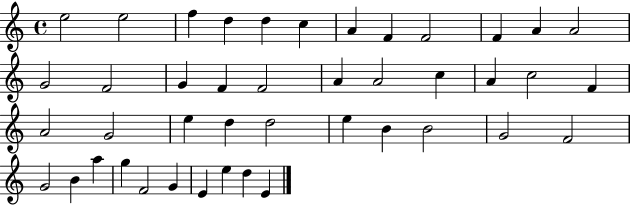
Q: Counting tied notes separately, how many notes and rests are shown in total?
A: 43